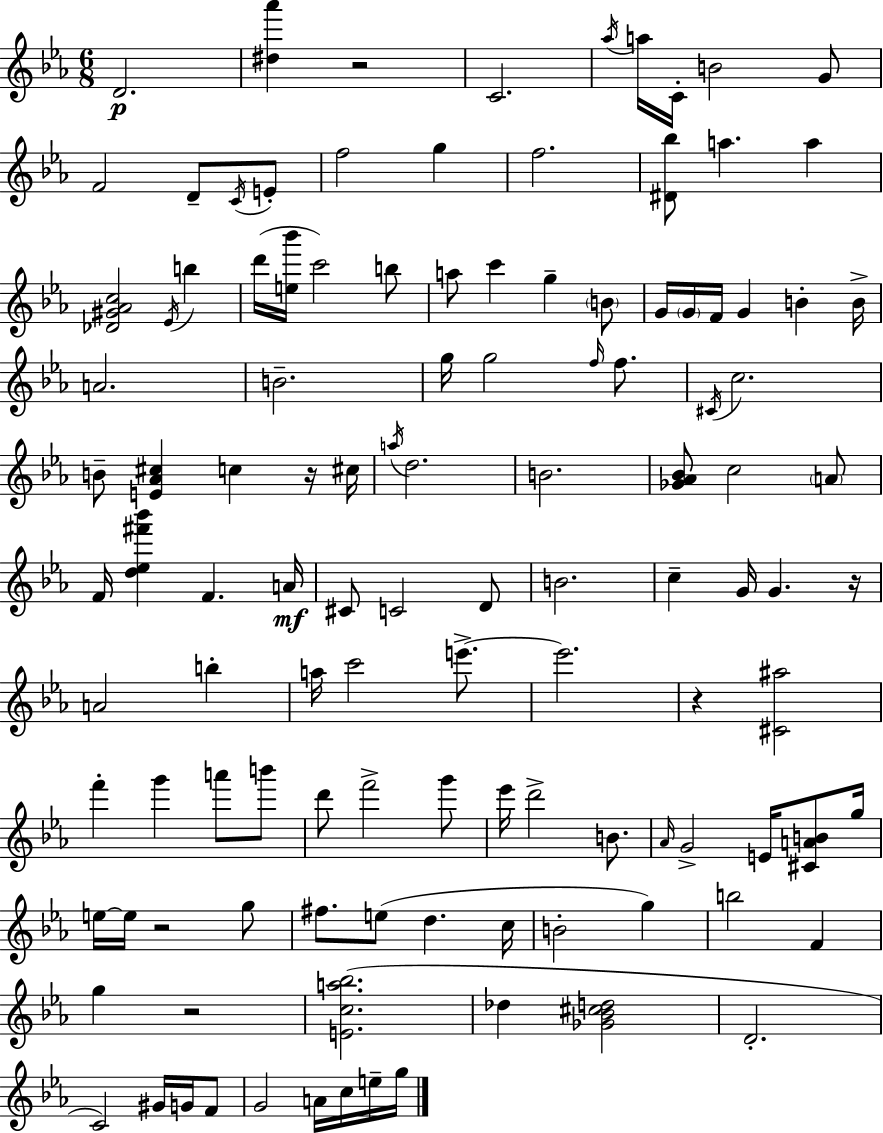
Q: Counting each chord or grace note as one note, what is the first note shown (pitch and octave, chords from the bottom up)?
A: D4